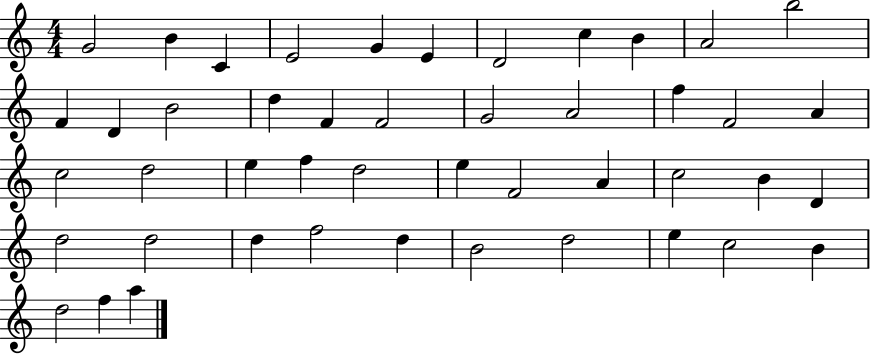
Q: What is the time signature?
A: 4/4